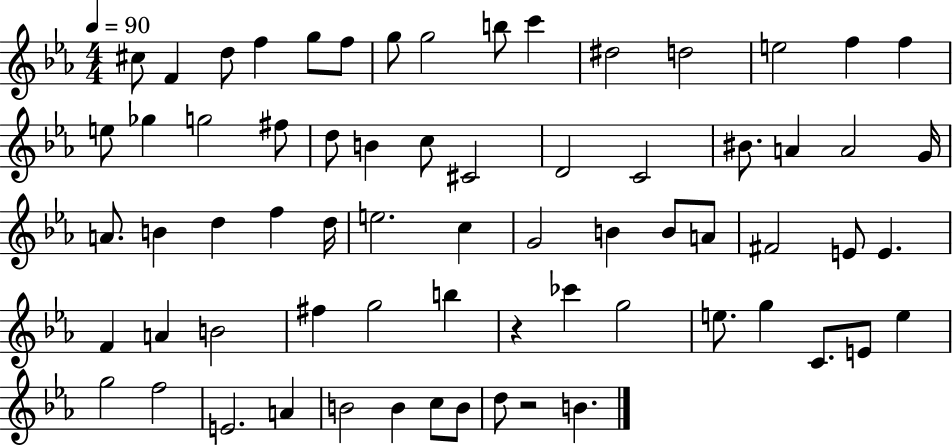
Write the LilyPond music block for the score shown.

{
  \clef treble
  \numericTimeSignature
  \time 4/4
  \key ees \major
  \tempo 4 = 90
  cis''8 f'4 d''8 f''4 g''8 f''8 | g''8 g''2 b''8 c'''4 | dis''2 d''2 | e''2 f''4 f''4 | \break e''8 ges''4 g''2 fis''8 | d''8 b'4 c''8 cis'2 | d'2 c'2 | bis'8. a'4 a'2 g'16 | \break a'8. b'4 d''4 f''4 d''16 | e''2. c''4 | g'2 b'4 b'8 a'8 | fis'2 e'8 e'4. | \break f'4 a'4 b'2 | fis''4 g''2 b''4 | r4 ces'''4 g''2 | e''8. g''4 c'8. e'8 e''4 | \break g''2 f''2 | e'2. a'4 | b'2 b'4 c''8 b'8 | d''8 r2 b'4. | \break \bar "|."
}